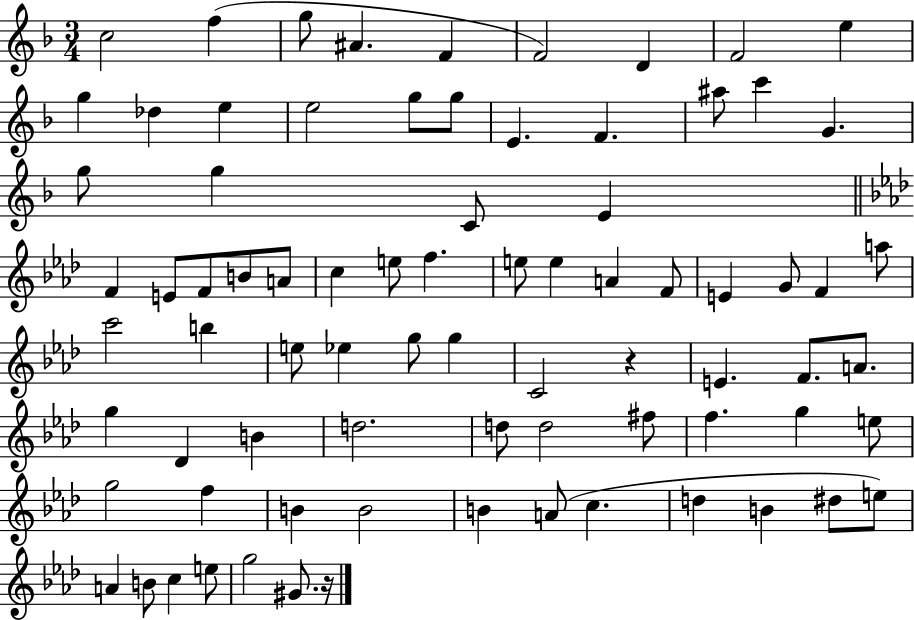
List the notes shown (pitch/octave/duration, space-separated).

C5/h F5/q G5/e A#4/q. F4/q F4/h D4/q F4/h E5/q G5/q Db5/q E5/q E5/h G5/e G5/e E4/q. F4/q. A#5/e C6/q G4/q. G5/e G5/q C4/e E4/q F4/q E4/e F4/e B4/e A4/e C5/q E5/e F5/q. E5/e E5/q A4/q F4/e E4/q G4/e F4/q A5/e C6/h B5/q E5/e Eb5/q G5/e G5/q C4/h R/q E4/q. F4/e. A4/e. G5/q Db4/q B4/q D5/h. D5/e D5/h F#5/e F5/q. G5/q E5/e G5/h F5/q B4/q B4/h B4/q A4/e C5/q. D5/q B4/q D#5/e E5/e A4/q B4/e C5/q E5/e G5/h G#4/e. R/s